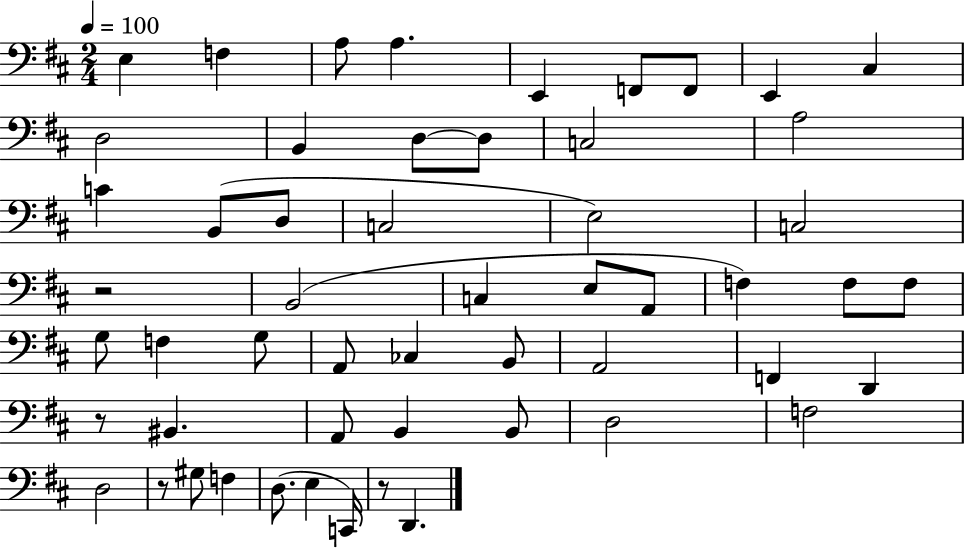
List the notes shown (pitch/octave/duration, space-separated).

E3/q F3/q A3/e A3/q. E2/q F2/e F2/e E2/q C#3/q D3/h B2/q D3/e D3/e C3/h A3/h C4/q B2/e D3/e C3/h E3/h C3/h R/h B2/h C3/q E3/e A2/e F3/q F3/e F3/e G3/e F3/q G3/e A2/e Cb3/q B2/e A2/h F2/q D2/q R/e B#2/q. A2/e B2/q B2/e D3/h F3/h D3/h R/e G#3/e F3/q D3/e. E3/q C2/s R/e D2/q.